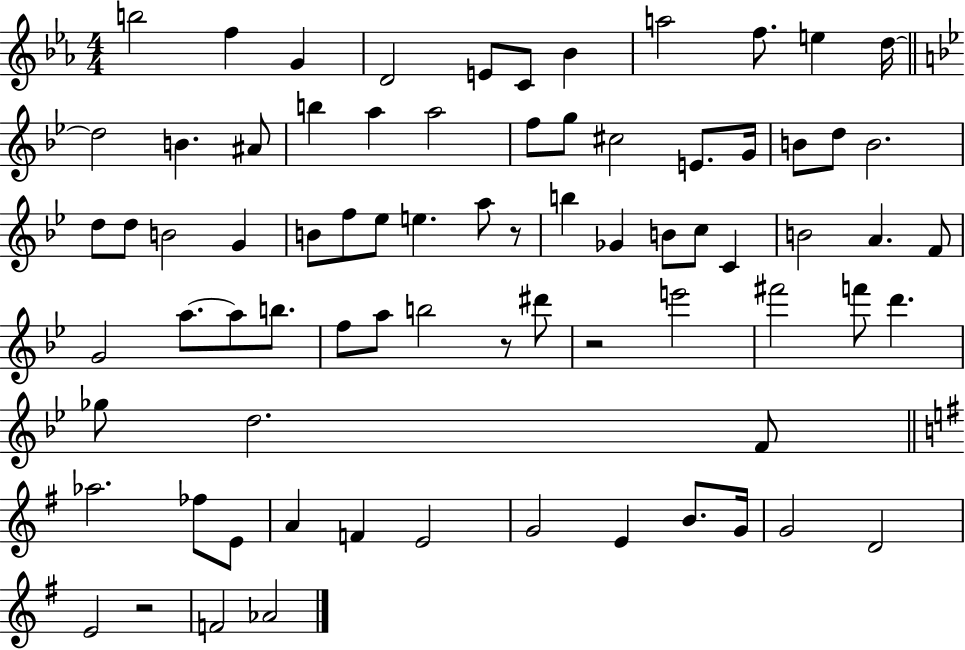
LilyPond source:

{
  \clef treble
  \numericTimeSignature
  \time 4/4
  \key ees \major
  b''2 f''4 g'4 | d'2 e'8 c'8 bes'4 | a''2 f''8. e''4 d''16~ | \bar "||" \break \key bes \major d''2 b'4. ais'8 | b''4 a''4 a''2 | f''8 g''8 cis''2 e'8. g'16 | b'8 d''8 b'2. | \break d''8 d''8 b'2 g'4 | b'8 f''8 ees''8 e''4. a''8 r8 | b''4 ges'4 b'8 c''8 c'4 | b'2 a'4. f'8 | \break g'2 a''8.~ a''8 b''8. | f''8 a''8 b''2 r8 dis'''8 | r2 e'''2 | fis'''2 f'''8 d'''4. | \break ges''8 d''2. f'8 | \bar "||" \break \key g \major aes''2. fes''8 e'8 | a'4 f'4 e'2 | g'2 e'4 b'8. g'16 | g'2 d'2 | \break e'2 r2 | f'2 aes'2 | \bar "|."
}